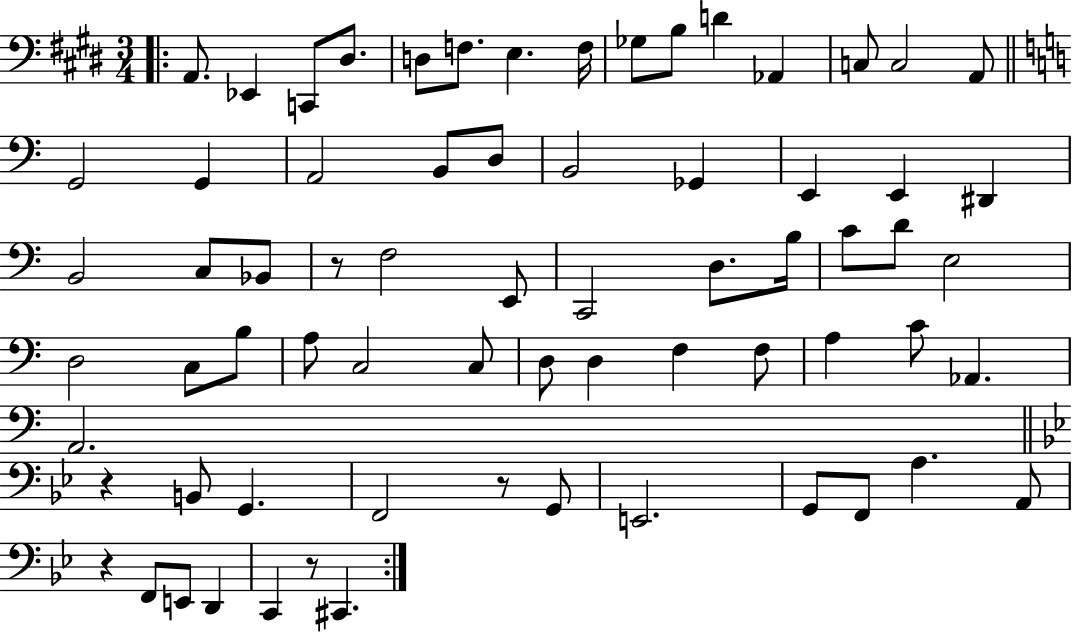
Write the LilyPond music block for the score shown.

{
  \clef bass
  \numericTimeSignature
  \time 3/4
  \key e \major
  \repeat volta 2 { \bar ".|:" a,8. ees,4 c,8 dis8. | d8 f8. e4. f16 | ges8 b8 d'4 aes,4 | c8 c2 a,8 | \break \bar "||" \break \key c \major g,2 g,4 | a,2 b,8 d8 | b,2 ges,4 | e,4 e,4 dis,4 | \break b,2 c8 bes,8 | r8 f2 e,8 | c,2 d8. b16 | c'8 d'8 e2 | \break d2 c8 b8 | a8 c2 c8 | d8 d4 f4 f8 | a4 c'8 aes,4. | \break a,2. | \bar "||" \break \key bes \major r4 b,8 g,4. | f,2 r8 g,8 | e,2. | g,8 f,8 a4. a,8 | \break r4 f,8 e,8 d,4 | c,4 r8 cis,4. | }
}